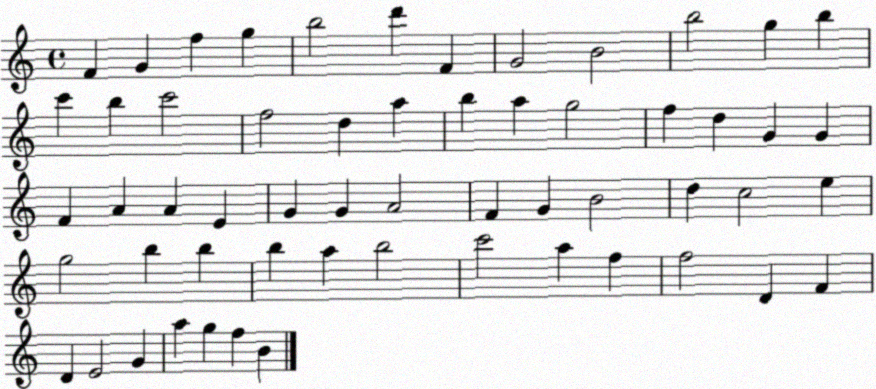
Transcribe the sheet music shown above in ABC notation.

X:1
T:
M:C
L:1/8
K:C
F2 G2 f2 g2 | b4 d'2 F2 | G4 B4 | b4 g2 b2 |
c'2 b2 c'4 | f4 d2 a2 | b2 a2 g4 | f2 d2 G2 G2 |
F2 A2 A2 E2 | G2 G2 A4 | F2 G2 B4 | d2 c4 e2 |
g4 b2 b2 | b2 a2 b4 | c'4 a2 f2 | f4 D2 F2 |
D2 E4 G2 | a2 g2 f2 B2 |]